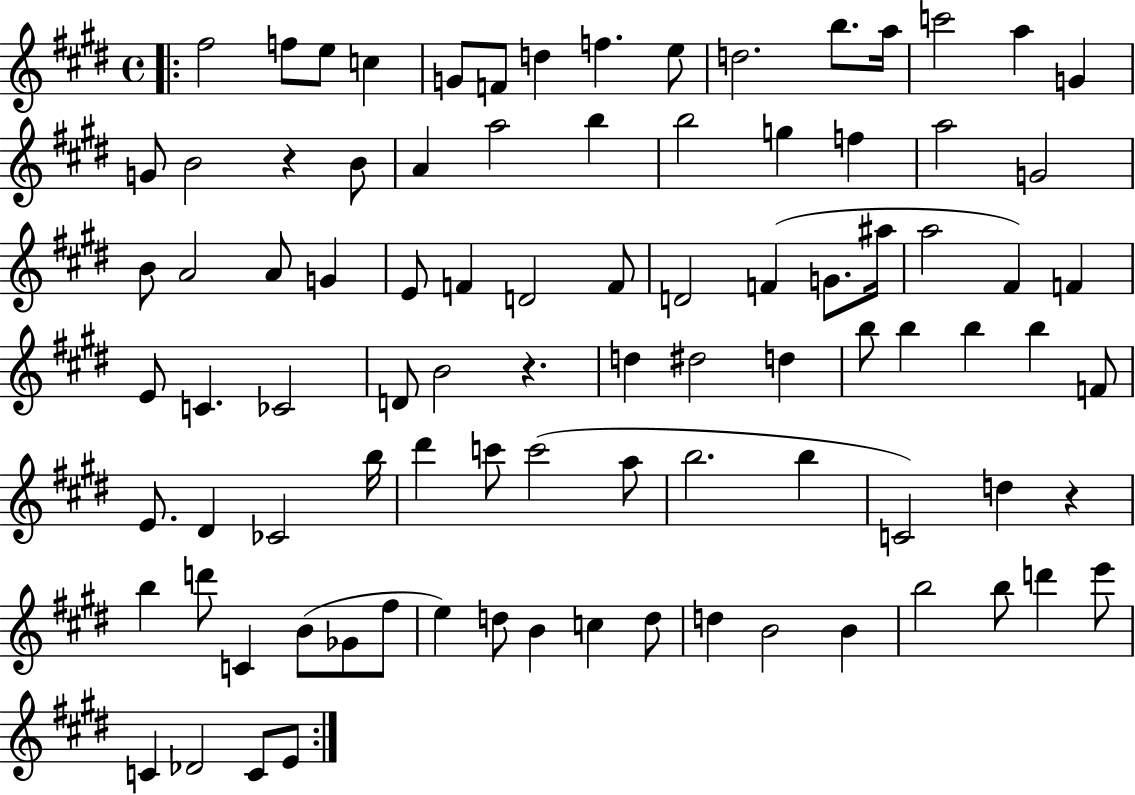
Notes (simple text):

F#5/h F5/e E5/e C5/q G4/e F4/e D5/q F5/q. E5/e D5/h. B5/e. A5/s C6/h A5/q G4/q G4/e B4/h R/q B4/e A4/q A5/h B5/q B5/h G5/q F5/q A5/h G4/h B4/e A4/h A4/e G4/q E4/e F4/q D4/h F4/e D4/h F4/q G4/e. A#5/s A5/h F#4/q F4/q E4/e C4/q. Cb4/h D4/e B4/h R/q. D5/q D#5/h D5/q B5/e B5/q B5/q B5/q F4/e E4/e. D#4/q Cb4/h B5/s D#6/q C6/e C6/h A5/e B5/h. B5/q C4/h D5/q R/q B5/q D6/e C4/q B4/e Gb4/e F#5/e E5/q D5/e B4/q C5/q D5/e D5/q B4/h B4/q B5/h B5/e D6/q E6/e C4/q Db4/h C4/e E4/e